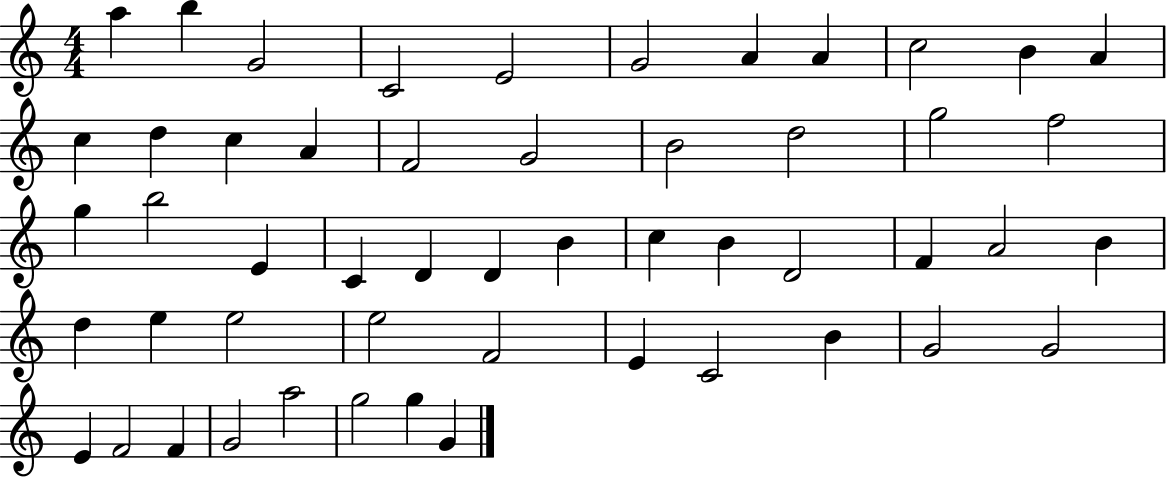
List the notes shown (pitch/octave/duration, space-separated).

A5/q B5/q G4/h C4/h E4/h G4/h A4/q A4/q C5/h B4/q A4/q C5/q D5/q C5/q A4/q F4/h G4/h B4/h D5/h G5/h F5/h G5/q B5/h E4/q C4/q D4/q D4/q B4/q C5/q B4/q D4/h F4/q A4/h B4/q D5/q E5/q E5/h E5/h F4/h E4/q C4/h B4/q G4/h G4/h E4/q F4/h F4/q G4/h A5/h G5/h G5/q G4/q